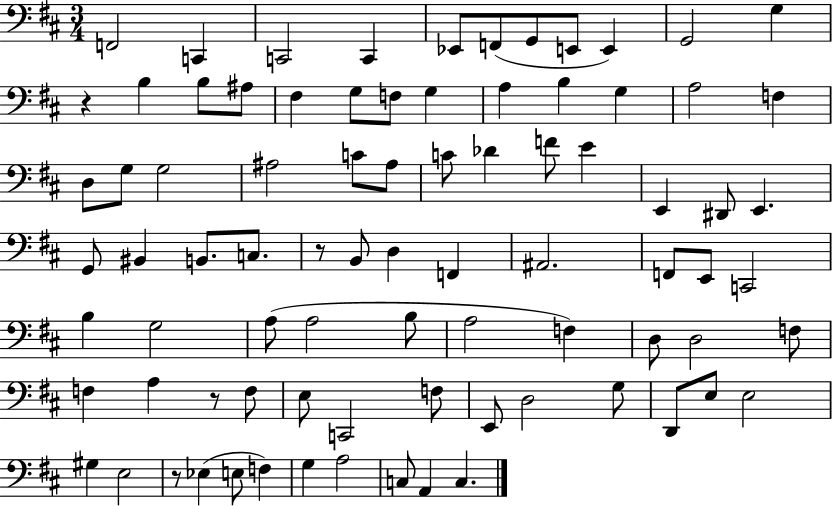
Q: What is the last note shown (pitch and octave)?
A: C3